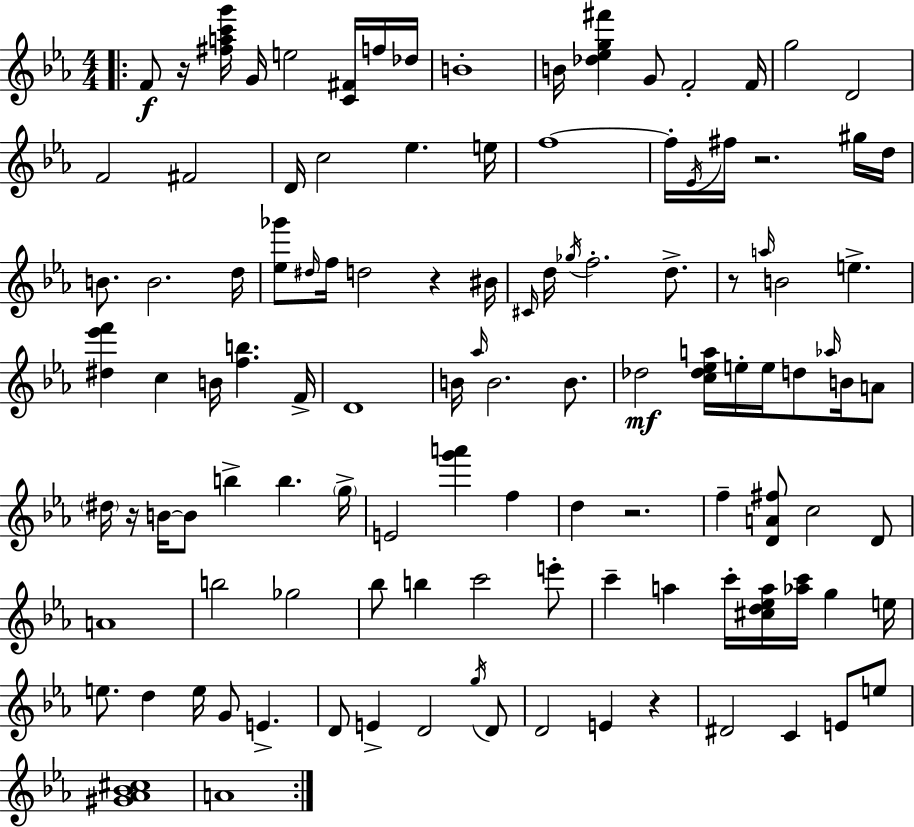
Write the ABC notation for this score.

X:1
T:
M:4/4
L:1/8
K:Eb
|: !f!F z/2 [^f=ac'g']/2 G/2 =e4 [C^F]/2 =f/2 _d/2 | .=B8 | =B/2 [_deg^f']2 G .=F4 =F/2 | g4 D4 |
F4 ^F4 | D/2 c4 e3 =e/2 | f8- | .f/2 {/E/2} ^f/2 z6 ^g/2 d/2 |
=B3/2 =B6 d/2 | [e_g'] {^d/2} f/2 =d4 z2 ^B/2 | {^C/2} d/2 {/_g/2} .f6 !accent!d3/2 | z {=a/2} =B4 !accent!=e3 |
[^de'f']2 c2 =B/2 [f=b]3 !accent!F/2 | D8 | =B/2 {a/2} =B6 =B3/2 | !mf!_d4 [c_de=a]/2 .=e/2 =e/2 =d {_a/2} =B/2 =A |
^d/2 z/2 =B/2- =B !accent!=b2 =b3 !accent!g/2 | =E4 [g'=a']2 f2 | d2 z6 | !tenuto!f2 [D=A^f] c4 D |
=A8 | =b4 _g4 | b =b2 c'4 .=e' | !tenuto!c'2 =a2 .c'/2 [^cde=a]/2 [_a=c']/2 g2 =e/2 |
=e3/2 d2 =e/2 G !accent!=E3 | D !accent!=E2 D4 {/g/2} D | D4 =E2 z2 | ^D4 C2 =E =e |
[^GAB^c]8 | =A8 :|